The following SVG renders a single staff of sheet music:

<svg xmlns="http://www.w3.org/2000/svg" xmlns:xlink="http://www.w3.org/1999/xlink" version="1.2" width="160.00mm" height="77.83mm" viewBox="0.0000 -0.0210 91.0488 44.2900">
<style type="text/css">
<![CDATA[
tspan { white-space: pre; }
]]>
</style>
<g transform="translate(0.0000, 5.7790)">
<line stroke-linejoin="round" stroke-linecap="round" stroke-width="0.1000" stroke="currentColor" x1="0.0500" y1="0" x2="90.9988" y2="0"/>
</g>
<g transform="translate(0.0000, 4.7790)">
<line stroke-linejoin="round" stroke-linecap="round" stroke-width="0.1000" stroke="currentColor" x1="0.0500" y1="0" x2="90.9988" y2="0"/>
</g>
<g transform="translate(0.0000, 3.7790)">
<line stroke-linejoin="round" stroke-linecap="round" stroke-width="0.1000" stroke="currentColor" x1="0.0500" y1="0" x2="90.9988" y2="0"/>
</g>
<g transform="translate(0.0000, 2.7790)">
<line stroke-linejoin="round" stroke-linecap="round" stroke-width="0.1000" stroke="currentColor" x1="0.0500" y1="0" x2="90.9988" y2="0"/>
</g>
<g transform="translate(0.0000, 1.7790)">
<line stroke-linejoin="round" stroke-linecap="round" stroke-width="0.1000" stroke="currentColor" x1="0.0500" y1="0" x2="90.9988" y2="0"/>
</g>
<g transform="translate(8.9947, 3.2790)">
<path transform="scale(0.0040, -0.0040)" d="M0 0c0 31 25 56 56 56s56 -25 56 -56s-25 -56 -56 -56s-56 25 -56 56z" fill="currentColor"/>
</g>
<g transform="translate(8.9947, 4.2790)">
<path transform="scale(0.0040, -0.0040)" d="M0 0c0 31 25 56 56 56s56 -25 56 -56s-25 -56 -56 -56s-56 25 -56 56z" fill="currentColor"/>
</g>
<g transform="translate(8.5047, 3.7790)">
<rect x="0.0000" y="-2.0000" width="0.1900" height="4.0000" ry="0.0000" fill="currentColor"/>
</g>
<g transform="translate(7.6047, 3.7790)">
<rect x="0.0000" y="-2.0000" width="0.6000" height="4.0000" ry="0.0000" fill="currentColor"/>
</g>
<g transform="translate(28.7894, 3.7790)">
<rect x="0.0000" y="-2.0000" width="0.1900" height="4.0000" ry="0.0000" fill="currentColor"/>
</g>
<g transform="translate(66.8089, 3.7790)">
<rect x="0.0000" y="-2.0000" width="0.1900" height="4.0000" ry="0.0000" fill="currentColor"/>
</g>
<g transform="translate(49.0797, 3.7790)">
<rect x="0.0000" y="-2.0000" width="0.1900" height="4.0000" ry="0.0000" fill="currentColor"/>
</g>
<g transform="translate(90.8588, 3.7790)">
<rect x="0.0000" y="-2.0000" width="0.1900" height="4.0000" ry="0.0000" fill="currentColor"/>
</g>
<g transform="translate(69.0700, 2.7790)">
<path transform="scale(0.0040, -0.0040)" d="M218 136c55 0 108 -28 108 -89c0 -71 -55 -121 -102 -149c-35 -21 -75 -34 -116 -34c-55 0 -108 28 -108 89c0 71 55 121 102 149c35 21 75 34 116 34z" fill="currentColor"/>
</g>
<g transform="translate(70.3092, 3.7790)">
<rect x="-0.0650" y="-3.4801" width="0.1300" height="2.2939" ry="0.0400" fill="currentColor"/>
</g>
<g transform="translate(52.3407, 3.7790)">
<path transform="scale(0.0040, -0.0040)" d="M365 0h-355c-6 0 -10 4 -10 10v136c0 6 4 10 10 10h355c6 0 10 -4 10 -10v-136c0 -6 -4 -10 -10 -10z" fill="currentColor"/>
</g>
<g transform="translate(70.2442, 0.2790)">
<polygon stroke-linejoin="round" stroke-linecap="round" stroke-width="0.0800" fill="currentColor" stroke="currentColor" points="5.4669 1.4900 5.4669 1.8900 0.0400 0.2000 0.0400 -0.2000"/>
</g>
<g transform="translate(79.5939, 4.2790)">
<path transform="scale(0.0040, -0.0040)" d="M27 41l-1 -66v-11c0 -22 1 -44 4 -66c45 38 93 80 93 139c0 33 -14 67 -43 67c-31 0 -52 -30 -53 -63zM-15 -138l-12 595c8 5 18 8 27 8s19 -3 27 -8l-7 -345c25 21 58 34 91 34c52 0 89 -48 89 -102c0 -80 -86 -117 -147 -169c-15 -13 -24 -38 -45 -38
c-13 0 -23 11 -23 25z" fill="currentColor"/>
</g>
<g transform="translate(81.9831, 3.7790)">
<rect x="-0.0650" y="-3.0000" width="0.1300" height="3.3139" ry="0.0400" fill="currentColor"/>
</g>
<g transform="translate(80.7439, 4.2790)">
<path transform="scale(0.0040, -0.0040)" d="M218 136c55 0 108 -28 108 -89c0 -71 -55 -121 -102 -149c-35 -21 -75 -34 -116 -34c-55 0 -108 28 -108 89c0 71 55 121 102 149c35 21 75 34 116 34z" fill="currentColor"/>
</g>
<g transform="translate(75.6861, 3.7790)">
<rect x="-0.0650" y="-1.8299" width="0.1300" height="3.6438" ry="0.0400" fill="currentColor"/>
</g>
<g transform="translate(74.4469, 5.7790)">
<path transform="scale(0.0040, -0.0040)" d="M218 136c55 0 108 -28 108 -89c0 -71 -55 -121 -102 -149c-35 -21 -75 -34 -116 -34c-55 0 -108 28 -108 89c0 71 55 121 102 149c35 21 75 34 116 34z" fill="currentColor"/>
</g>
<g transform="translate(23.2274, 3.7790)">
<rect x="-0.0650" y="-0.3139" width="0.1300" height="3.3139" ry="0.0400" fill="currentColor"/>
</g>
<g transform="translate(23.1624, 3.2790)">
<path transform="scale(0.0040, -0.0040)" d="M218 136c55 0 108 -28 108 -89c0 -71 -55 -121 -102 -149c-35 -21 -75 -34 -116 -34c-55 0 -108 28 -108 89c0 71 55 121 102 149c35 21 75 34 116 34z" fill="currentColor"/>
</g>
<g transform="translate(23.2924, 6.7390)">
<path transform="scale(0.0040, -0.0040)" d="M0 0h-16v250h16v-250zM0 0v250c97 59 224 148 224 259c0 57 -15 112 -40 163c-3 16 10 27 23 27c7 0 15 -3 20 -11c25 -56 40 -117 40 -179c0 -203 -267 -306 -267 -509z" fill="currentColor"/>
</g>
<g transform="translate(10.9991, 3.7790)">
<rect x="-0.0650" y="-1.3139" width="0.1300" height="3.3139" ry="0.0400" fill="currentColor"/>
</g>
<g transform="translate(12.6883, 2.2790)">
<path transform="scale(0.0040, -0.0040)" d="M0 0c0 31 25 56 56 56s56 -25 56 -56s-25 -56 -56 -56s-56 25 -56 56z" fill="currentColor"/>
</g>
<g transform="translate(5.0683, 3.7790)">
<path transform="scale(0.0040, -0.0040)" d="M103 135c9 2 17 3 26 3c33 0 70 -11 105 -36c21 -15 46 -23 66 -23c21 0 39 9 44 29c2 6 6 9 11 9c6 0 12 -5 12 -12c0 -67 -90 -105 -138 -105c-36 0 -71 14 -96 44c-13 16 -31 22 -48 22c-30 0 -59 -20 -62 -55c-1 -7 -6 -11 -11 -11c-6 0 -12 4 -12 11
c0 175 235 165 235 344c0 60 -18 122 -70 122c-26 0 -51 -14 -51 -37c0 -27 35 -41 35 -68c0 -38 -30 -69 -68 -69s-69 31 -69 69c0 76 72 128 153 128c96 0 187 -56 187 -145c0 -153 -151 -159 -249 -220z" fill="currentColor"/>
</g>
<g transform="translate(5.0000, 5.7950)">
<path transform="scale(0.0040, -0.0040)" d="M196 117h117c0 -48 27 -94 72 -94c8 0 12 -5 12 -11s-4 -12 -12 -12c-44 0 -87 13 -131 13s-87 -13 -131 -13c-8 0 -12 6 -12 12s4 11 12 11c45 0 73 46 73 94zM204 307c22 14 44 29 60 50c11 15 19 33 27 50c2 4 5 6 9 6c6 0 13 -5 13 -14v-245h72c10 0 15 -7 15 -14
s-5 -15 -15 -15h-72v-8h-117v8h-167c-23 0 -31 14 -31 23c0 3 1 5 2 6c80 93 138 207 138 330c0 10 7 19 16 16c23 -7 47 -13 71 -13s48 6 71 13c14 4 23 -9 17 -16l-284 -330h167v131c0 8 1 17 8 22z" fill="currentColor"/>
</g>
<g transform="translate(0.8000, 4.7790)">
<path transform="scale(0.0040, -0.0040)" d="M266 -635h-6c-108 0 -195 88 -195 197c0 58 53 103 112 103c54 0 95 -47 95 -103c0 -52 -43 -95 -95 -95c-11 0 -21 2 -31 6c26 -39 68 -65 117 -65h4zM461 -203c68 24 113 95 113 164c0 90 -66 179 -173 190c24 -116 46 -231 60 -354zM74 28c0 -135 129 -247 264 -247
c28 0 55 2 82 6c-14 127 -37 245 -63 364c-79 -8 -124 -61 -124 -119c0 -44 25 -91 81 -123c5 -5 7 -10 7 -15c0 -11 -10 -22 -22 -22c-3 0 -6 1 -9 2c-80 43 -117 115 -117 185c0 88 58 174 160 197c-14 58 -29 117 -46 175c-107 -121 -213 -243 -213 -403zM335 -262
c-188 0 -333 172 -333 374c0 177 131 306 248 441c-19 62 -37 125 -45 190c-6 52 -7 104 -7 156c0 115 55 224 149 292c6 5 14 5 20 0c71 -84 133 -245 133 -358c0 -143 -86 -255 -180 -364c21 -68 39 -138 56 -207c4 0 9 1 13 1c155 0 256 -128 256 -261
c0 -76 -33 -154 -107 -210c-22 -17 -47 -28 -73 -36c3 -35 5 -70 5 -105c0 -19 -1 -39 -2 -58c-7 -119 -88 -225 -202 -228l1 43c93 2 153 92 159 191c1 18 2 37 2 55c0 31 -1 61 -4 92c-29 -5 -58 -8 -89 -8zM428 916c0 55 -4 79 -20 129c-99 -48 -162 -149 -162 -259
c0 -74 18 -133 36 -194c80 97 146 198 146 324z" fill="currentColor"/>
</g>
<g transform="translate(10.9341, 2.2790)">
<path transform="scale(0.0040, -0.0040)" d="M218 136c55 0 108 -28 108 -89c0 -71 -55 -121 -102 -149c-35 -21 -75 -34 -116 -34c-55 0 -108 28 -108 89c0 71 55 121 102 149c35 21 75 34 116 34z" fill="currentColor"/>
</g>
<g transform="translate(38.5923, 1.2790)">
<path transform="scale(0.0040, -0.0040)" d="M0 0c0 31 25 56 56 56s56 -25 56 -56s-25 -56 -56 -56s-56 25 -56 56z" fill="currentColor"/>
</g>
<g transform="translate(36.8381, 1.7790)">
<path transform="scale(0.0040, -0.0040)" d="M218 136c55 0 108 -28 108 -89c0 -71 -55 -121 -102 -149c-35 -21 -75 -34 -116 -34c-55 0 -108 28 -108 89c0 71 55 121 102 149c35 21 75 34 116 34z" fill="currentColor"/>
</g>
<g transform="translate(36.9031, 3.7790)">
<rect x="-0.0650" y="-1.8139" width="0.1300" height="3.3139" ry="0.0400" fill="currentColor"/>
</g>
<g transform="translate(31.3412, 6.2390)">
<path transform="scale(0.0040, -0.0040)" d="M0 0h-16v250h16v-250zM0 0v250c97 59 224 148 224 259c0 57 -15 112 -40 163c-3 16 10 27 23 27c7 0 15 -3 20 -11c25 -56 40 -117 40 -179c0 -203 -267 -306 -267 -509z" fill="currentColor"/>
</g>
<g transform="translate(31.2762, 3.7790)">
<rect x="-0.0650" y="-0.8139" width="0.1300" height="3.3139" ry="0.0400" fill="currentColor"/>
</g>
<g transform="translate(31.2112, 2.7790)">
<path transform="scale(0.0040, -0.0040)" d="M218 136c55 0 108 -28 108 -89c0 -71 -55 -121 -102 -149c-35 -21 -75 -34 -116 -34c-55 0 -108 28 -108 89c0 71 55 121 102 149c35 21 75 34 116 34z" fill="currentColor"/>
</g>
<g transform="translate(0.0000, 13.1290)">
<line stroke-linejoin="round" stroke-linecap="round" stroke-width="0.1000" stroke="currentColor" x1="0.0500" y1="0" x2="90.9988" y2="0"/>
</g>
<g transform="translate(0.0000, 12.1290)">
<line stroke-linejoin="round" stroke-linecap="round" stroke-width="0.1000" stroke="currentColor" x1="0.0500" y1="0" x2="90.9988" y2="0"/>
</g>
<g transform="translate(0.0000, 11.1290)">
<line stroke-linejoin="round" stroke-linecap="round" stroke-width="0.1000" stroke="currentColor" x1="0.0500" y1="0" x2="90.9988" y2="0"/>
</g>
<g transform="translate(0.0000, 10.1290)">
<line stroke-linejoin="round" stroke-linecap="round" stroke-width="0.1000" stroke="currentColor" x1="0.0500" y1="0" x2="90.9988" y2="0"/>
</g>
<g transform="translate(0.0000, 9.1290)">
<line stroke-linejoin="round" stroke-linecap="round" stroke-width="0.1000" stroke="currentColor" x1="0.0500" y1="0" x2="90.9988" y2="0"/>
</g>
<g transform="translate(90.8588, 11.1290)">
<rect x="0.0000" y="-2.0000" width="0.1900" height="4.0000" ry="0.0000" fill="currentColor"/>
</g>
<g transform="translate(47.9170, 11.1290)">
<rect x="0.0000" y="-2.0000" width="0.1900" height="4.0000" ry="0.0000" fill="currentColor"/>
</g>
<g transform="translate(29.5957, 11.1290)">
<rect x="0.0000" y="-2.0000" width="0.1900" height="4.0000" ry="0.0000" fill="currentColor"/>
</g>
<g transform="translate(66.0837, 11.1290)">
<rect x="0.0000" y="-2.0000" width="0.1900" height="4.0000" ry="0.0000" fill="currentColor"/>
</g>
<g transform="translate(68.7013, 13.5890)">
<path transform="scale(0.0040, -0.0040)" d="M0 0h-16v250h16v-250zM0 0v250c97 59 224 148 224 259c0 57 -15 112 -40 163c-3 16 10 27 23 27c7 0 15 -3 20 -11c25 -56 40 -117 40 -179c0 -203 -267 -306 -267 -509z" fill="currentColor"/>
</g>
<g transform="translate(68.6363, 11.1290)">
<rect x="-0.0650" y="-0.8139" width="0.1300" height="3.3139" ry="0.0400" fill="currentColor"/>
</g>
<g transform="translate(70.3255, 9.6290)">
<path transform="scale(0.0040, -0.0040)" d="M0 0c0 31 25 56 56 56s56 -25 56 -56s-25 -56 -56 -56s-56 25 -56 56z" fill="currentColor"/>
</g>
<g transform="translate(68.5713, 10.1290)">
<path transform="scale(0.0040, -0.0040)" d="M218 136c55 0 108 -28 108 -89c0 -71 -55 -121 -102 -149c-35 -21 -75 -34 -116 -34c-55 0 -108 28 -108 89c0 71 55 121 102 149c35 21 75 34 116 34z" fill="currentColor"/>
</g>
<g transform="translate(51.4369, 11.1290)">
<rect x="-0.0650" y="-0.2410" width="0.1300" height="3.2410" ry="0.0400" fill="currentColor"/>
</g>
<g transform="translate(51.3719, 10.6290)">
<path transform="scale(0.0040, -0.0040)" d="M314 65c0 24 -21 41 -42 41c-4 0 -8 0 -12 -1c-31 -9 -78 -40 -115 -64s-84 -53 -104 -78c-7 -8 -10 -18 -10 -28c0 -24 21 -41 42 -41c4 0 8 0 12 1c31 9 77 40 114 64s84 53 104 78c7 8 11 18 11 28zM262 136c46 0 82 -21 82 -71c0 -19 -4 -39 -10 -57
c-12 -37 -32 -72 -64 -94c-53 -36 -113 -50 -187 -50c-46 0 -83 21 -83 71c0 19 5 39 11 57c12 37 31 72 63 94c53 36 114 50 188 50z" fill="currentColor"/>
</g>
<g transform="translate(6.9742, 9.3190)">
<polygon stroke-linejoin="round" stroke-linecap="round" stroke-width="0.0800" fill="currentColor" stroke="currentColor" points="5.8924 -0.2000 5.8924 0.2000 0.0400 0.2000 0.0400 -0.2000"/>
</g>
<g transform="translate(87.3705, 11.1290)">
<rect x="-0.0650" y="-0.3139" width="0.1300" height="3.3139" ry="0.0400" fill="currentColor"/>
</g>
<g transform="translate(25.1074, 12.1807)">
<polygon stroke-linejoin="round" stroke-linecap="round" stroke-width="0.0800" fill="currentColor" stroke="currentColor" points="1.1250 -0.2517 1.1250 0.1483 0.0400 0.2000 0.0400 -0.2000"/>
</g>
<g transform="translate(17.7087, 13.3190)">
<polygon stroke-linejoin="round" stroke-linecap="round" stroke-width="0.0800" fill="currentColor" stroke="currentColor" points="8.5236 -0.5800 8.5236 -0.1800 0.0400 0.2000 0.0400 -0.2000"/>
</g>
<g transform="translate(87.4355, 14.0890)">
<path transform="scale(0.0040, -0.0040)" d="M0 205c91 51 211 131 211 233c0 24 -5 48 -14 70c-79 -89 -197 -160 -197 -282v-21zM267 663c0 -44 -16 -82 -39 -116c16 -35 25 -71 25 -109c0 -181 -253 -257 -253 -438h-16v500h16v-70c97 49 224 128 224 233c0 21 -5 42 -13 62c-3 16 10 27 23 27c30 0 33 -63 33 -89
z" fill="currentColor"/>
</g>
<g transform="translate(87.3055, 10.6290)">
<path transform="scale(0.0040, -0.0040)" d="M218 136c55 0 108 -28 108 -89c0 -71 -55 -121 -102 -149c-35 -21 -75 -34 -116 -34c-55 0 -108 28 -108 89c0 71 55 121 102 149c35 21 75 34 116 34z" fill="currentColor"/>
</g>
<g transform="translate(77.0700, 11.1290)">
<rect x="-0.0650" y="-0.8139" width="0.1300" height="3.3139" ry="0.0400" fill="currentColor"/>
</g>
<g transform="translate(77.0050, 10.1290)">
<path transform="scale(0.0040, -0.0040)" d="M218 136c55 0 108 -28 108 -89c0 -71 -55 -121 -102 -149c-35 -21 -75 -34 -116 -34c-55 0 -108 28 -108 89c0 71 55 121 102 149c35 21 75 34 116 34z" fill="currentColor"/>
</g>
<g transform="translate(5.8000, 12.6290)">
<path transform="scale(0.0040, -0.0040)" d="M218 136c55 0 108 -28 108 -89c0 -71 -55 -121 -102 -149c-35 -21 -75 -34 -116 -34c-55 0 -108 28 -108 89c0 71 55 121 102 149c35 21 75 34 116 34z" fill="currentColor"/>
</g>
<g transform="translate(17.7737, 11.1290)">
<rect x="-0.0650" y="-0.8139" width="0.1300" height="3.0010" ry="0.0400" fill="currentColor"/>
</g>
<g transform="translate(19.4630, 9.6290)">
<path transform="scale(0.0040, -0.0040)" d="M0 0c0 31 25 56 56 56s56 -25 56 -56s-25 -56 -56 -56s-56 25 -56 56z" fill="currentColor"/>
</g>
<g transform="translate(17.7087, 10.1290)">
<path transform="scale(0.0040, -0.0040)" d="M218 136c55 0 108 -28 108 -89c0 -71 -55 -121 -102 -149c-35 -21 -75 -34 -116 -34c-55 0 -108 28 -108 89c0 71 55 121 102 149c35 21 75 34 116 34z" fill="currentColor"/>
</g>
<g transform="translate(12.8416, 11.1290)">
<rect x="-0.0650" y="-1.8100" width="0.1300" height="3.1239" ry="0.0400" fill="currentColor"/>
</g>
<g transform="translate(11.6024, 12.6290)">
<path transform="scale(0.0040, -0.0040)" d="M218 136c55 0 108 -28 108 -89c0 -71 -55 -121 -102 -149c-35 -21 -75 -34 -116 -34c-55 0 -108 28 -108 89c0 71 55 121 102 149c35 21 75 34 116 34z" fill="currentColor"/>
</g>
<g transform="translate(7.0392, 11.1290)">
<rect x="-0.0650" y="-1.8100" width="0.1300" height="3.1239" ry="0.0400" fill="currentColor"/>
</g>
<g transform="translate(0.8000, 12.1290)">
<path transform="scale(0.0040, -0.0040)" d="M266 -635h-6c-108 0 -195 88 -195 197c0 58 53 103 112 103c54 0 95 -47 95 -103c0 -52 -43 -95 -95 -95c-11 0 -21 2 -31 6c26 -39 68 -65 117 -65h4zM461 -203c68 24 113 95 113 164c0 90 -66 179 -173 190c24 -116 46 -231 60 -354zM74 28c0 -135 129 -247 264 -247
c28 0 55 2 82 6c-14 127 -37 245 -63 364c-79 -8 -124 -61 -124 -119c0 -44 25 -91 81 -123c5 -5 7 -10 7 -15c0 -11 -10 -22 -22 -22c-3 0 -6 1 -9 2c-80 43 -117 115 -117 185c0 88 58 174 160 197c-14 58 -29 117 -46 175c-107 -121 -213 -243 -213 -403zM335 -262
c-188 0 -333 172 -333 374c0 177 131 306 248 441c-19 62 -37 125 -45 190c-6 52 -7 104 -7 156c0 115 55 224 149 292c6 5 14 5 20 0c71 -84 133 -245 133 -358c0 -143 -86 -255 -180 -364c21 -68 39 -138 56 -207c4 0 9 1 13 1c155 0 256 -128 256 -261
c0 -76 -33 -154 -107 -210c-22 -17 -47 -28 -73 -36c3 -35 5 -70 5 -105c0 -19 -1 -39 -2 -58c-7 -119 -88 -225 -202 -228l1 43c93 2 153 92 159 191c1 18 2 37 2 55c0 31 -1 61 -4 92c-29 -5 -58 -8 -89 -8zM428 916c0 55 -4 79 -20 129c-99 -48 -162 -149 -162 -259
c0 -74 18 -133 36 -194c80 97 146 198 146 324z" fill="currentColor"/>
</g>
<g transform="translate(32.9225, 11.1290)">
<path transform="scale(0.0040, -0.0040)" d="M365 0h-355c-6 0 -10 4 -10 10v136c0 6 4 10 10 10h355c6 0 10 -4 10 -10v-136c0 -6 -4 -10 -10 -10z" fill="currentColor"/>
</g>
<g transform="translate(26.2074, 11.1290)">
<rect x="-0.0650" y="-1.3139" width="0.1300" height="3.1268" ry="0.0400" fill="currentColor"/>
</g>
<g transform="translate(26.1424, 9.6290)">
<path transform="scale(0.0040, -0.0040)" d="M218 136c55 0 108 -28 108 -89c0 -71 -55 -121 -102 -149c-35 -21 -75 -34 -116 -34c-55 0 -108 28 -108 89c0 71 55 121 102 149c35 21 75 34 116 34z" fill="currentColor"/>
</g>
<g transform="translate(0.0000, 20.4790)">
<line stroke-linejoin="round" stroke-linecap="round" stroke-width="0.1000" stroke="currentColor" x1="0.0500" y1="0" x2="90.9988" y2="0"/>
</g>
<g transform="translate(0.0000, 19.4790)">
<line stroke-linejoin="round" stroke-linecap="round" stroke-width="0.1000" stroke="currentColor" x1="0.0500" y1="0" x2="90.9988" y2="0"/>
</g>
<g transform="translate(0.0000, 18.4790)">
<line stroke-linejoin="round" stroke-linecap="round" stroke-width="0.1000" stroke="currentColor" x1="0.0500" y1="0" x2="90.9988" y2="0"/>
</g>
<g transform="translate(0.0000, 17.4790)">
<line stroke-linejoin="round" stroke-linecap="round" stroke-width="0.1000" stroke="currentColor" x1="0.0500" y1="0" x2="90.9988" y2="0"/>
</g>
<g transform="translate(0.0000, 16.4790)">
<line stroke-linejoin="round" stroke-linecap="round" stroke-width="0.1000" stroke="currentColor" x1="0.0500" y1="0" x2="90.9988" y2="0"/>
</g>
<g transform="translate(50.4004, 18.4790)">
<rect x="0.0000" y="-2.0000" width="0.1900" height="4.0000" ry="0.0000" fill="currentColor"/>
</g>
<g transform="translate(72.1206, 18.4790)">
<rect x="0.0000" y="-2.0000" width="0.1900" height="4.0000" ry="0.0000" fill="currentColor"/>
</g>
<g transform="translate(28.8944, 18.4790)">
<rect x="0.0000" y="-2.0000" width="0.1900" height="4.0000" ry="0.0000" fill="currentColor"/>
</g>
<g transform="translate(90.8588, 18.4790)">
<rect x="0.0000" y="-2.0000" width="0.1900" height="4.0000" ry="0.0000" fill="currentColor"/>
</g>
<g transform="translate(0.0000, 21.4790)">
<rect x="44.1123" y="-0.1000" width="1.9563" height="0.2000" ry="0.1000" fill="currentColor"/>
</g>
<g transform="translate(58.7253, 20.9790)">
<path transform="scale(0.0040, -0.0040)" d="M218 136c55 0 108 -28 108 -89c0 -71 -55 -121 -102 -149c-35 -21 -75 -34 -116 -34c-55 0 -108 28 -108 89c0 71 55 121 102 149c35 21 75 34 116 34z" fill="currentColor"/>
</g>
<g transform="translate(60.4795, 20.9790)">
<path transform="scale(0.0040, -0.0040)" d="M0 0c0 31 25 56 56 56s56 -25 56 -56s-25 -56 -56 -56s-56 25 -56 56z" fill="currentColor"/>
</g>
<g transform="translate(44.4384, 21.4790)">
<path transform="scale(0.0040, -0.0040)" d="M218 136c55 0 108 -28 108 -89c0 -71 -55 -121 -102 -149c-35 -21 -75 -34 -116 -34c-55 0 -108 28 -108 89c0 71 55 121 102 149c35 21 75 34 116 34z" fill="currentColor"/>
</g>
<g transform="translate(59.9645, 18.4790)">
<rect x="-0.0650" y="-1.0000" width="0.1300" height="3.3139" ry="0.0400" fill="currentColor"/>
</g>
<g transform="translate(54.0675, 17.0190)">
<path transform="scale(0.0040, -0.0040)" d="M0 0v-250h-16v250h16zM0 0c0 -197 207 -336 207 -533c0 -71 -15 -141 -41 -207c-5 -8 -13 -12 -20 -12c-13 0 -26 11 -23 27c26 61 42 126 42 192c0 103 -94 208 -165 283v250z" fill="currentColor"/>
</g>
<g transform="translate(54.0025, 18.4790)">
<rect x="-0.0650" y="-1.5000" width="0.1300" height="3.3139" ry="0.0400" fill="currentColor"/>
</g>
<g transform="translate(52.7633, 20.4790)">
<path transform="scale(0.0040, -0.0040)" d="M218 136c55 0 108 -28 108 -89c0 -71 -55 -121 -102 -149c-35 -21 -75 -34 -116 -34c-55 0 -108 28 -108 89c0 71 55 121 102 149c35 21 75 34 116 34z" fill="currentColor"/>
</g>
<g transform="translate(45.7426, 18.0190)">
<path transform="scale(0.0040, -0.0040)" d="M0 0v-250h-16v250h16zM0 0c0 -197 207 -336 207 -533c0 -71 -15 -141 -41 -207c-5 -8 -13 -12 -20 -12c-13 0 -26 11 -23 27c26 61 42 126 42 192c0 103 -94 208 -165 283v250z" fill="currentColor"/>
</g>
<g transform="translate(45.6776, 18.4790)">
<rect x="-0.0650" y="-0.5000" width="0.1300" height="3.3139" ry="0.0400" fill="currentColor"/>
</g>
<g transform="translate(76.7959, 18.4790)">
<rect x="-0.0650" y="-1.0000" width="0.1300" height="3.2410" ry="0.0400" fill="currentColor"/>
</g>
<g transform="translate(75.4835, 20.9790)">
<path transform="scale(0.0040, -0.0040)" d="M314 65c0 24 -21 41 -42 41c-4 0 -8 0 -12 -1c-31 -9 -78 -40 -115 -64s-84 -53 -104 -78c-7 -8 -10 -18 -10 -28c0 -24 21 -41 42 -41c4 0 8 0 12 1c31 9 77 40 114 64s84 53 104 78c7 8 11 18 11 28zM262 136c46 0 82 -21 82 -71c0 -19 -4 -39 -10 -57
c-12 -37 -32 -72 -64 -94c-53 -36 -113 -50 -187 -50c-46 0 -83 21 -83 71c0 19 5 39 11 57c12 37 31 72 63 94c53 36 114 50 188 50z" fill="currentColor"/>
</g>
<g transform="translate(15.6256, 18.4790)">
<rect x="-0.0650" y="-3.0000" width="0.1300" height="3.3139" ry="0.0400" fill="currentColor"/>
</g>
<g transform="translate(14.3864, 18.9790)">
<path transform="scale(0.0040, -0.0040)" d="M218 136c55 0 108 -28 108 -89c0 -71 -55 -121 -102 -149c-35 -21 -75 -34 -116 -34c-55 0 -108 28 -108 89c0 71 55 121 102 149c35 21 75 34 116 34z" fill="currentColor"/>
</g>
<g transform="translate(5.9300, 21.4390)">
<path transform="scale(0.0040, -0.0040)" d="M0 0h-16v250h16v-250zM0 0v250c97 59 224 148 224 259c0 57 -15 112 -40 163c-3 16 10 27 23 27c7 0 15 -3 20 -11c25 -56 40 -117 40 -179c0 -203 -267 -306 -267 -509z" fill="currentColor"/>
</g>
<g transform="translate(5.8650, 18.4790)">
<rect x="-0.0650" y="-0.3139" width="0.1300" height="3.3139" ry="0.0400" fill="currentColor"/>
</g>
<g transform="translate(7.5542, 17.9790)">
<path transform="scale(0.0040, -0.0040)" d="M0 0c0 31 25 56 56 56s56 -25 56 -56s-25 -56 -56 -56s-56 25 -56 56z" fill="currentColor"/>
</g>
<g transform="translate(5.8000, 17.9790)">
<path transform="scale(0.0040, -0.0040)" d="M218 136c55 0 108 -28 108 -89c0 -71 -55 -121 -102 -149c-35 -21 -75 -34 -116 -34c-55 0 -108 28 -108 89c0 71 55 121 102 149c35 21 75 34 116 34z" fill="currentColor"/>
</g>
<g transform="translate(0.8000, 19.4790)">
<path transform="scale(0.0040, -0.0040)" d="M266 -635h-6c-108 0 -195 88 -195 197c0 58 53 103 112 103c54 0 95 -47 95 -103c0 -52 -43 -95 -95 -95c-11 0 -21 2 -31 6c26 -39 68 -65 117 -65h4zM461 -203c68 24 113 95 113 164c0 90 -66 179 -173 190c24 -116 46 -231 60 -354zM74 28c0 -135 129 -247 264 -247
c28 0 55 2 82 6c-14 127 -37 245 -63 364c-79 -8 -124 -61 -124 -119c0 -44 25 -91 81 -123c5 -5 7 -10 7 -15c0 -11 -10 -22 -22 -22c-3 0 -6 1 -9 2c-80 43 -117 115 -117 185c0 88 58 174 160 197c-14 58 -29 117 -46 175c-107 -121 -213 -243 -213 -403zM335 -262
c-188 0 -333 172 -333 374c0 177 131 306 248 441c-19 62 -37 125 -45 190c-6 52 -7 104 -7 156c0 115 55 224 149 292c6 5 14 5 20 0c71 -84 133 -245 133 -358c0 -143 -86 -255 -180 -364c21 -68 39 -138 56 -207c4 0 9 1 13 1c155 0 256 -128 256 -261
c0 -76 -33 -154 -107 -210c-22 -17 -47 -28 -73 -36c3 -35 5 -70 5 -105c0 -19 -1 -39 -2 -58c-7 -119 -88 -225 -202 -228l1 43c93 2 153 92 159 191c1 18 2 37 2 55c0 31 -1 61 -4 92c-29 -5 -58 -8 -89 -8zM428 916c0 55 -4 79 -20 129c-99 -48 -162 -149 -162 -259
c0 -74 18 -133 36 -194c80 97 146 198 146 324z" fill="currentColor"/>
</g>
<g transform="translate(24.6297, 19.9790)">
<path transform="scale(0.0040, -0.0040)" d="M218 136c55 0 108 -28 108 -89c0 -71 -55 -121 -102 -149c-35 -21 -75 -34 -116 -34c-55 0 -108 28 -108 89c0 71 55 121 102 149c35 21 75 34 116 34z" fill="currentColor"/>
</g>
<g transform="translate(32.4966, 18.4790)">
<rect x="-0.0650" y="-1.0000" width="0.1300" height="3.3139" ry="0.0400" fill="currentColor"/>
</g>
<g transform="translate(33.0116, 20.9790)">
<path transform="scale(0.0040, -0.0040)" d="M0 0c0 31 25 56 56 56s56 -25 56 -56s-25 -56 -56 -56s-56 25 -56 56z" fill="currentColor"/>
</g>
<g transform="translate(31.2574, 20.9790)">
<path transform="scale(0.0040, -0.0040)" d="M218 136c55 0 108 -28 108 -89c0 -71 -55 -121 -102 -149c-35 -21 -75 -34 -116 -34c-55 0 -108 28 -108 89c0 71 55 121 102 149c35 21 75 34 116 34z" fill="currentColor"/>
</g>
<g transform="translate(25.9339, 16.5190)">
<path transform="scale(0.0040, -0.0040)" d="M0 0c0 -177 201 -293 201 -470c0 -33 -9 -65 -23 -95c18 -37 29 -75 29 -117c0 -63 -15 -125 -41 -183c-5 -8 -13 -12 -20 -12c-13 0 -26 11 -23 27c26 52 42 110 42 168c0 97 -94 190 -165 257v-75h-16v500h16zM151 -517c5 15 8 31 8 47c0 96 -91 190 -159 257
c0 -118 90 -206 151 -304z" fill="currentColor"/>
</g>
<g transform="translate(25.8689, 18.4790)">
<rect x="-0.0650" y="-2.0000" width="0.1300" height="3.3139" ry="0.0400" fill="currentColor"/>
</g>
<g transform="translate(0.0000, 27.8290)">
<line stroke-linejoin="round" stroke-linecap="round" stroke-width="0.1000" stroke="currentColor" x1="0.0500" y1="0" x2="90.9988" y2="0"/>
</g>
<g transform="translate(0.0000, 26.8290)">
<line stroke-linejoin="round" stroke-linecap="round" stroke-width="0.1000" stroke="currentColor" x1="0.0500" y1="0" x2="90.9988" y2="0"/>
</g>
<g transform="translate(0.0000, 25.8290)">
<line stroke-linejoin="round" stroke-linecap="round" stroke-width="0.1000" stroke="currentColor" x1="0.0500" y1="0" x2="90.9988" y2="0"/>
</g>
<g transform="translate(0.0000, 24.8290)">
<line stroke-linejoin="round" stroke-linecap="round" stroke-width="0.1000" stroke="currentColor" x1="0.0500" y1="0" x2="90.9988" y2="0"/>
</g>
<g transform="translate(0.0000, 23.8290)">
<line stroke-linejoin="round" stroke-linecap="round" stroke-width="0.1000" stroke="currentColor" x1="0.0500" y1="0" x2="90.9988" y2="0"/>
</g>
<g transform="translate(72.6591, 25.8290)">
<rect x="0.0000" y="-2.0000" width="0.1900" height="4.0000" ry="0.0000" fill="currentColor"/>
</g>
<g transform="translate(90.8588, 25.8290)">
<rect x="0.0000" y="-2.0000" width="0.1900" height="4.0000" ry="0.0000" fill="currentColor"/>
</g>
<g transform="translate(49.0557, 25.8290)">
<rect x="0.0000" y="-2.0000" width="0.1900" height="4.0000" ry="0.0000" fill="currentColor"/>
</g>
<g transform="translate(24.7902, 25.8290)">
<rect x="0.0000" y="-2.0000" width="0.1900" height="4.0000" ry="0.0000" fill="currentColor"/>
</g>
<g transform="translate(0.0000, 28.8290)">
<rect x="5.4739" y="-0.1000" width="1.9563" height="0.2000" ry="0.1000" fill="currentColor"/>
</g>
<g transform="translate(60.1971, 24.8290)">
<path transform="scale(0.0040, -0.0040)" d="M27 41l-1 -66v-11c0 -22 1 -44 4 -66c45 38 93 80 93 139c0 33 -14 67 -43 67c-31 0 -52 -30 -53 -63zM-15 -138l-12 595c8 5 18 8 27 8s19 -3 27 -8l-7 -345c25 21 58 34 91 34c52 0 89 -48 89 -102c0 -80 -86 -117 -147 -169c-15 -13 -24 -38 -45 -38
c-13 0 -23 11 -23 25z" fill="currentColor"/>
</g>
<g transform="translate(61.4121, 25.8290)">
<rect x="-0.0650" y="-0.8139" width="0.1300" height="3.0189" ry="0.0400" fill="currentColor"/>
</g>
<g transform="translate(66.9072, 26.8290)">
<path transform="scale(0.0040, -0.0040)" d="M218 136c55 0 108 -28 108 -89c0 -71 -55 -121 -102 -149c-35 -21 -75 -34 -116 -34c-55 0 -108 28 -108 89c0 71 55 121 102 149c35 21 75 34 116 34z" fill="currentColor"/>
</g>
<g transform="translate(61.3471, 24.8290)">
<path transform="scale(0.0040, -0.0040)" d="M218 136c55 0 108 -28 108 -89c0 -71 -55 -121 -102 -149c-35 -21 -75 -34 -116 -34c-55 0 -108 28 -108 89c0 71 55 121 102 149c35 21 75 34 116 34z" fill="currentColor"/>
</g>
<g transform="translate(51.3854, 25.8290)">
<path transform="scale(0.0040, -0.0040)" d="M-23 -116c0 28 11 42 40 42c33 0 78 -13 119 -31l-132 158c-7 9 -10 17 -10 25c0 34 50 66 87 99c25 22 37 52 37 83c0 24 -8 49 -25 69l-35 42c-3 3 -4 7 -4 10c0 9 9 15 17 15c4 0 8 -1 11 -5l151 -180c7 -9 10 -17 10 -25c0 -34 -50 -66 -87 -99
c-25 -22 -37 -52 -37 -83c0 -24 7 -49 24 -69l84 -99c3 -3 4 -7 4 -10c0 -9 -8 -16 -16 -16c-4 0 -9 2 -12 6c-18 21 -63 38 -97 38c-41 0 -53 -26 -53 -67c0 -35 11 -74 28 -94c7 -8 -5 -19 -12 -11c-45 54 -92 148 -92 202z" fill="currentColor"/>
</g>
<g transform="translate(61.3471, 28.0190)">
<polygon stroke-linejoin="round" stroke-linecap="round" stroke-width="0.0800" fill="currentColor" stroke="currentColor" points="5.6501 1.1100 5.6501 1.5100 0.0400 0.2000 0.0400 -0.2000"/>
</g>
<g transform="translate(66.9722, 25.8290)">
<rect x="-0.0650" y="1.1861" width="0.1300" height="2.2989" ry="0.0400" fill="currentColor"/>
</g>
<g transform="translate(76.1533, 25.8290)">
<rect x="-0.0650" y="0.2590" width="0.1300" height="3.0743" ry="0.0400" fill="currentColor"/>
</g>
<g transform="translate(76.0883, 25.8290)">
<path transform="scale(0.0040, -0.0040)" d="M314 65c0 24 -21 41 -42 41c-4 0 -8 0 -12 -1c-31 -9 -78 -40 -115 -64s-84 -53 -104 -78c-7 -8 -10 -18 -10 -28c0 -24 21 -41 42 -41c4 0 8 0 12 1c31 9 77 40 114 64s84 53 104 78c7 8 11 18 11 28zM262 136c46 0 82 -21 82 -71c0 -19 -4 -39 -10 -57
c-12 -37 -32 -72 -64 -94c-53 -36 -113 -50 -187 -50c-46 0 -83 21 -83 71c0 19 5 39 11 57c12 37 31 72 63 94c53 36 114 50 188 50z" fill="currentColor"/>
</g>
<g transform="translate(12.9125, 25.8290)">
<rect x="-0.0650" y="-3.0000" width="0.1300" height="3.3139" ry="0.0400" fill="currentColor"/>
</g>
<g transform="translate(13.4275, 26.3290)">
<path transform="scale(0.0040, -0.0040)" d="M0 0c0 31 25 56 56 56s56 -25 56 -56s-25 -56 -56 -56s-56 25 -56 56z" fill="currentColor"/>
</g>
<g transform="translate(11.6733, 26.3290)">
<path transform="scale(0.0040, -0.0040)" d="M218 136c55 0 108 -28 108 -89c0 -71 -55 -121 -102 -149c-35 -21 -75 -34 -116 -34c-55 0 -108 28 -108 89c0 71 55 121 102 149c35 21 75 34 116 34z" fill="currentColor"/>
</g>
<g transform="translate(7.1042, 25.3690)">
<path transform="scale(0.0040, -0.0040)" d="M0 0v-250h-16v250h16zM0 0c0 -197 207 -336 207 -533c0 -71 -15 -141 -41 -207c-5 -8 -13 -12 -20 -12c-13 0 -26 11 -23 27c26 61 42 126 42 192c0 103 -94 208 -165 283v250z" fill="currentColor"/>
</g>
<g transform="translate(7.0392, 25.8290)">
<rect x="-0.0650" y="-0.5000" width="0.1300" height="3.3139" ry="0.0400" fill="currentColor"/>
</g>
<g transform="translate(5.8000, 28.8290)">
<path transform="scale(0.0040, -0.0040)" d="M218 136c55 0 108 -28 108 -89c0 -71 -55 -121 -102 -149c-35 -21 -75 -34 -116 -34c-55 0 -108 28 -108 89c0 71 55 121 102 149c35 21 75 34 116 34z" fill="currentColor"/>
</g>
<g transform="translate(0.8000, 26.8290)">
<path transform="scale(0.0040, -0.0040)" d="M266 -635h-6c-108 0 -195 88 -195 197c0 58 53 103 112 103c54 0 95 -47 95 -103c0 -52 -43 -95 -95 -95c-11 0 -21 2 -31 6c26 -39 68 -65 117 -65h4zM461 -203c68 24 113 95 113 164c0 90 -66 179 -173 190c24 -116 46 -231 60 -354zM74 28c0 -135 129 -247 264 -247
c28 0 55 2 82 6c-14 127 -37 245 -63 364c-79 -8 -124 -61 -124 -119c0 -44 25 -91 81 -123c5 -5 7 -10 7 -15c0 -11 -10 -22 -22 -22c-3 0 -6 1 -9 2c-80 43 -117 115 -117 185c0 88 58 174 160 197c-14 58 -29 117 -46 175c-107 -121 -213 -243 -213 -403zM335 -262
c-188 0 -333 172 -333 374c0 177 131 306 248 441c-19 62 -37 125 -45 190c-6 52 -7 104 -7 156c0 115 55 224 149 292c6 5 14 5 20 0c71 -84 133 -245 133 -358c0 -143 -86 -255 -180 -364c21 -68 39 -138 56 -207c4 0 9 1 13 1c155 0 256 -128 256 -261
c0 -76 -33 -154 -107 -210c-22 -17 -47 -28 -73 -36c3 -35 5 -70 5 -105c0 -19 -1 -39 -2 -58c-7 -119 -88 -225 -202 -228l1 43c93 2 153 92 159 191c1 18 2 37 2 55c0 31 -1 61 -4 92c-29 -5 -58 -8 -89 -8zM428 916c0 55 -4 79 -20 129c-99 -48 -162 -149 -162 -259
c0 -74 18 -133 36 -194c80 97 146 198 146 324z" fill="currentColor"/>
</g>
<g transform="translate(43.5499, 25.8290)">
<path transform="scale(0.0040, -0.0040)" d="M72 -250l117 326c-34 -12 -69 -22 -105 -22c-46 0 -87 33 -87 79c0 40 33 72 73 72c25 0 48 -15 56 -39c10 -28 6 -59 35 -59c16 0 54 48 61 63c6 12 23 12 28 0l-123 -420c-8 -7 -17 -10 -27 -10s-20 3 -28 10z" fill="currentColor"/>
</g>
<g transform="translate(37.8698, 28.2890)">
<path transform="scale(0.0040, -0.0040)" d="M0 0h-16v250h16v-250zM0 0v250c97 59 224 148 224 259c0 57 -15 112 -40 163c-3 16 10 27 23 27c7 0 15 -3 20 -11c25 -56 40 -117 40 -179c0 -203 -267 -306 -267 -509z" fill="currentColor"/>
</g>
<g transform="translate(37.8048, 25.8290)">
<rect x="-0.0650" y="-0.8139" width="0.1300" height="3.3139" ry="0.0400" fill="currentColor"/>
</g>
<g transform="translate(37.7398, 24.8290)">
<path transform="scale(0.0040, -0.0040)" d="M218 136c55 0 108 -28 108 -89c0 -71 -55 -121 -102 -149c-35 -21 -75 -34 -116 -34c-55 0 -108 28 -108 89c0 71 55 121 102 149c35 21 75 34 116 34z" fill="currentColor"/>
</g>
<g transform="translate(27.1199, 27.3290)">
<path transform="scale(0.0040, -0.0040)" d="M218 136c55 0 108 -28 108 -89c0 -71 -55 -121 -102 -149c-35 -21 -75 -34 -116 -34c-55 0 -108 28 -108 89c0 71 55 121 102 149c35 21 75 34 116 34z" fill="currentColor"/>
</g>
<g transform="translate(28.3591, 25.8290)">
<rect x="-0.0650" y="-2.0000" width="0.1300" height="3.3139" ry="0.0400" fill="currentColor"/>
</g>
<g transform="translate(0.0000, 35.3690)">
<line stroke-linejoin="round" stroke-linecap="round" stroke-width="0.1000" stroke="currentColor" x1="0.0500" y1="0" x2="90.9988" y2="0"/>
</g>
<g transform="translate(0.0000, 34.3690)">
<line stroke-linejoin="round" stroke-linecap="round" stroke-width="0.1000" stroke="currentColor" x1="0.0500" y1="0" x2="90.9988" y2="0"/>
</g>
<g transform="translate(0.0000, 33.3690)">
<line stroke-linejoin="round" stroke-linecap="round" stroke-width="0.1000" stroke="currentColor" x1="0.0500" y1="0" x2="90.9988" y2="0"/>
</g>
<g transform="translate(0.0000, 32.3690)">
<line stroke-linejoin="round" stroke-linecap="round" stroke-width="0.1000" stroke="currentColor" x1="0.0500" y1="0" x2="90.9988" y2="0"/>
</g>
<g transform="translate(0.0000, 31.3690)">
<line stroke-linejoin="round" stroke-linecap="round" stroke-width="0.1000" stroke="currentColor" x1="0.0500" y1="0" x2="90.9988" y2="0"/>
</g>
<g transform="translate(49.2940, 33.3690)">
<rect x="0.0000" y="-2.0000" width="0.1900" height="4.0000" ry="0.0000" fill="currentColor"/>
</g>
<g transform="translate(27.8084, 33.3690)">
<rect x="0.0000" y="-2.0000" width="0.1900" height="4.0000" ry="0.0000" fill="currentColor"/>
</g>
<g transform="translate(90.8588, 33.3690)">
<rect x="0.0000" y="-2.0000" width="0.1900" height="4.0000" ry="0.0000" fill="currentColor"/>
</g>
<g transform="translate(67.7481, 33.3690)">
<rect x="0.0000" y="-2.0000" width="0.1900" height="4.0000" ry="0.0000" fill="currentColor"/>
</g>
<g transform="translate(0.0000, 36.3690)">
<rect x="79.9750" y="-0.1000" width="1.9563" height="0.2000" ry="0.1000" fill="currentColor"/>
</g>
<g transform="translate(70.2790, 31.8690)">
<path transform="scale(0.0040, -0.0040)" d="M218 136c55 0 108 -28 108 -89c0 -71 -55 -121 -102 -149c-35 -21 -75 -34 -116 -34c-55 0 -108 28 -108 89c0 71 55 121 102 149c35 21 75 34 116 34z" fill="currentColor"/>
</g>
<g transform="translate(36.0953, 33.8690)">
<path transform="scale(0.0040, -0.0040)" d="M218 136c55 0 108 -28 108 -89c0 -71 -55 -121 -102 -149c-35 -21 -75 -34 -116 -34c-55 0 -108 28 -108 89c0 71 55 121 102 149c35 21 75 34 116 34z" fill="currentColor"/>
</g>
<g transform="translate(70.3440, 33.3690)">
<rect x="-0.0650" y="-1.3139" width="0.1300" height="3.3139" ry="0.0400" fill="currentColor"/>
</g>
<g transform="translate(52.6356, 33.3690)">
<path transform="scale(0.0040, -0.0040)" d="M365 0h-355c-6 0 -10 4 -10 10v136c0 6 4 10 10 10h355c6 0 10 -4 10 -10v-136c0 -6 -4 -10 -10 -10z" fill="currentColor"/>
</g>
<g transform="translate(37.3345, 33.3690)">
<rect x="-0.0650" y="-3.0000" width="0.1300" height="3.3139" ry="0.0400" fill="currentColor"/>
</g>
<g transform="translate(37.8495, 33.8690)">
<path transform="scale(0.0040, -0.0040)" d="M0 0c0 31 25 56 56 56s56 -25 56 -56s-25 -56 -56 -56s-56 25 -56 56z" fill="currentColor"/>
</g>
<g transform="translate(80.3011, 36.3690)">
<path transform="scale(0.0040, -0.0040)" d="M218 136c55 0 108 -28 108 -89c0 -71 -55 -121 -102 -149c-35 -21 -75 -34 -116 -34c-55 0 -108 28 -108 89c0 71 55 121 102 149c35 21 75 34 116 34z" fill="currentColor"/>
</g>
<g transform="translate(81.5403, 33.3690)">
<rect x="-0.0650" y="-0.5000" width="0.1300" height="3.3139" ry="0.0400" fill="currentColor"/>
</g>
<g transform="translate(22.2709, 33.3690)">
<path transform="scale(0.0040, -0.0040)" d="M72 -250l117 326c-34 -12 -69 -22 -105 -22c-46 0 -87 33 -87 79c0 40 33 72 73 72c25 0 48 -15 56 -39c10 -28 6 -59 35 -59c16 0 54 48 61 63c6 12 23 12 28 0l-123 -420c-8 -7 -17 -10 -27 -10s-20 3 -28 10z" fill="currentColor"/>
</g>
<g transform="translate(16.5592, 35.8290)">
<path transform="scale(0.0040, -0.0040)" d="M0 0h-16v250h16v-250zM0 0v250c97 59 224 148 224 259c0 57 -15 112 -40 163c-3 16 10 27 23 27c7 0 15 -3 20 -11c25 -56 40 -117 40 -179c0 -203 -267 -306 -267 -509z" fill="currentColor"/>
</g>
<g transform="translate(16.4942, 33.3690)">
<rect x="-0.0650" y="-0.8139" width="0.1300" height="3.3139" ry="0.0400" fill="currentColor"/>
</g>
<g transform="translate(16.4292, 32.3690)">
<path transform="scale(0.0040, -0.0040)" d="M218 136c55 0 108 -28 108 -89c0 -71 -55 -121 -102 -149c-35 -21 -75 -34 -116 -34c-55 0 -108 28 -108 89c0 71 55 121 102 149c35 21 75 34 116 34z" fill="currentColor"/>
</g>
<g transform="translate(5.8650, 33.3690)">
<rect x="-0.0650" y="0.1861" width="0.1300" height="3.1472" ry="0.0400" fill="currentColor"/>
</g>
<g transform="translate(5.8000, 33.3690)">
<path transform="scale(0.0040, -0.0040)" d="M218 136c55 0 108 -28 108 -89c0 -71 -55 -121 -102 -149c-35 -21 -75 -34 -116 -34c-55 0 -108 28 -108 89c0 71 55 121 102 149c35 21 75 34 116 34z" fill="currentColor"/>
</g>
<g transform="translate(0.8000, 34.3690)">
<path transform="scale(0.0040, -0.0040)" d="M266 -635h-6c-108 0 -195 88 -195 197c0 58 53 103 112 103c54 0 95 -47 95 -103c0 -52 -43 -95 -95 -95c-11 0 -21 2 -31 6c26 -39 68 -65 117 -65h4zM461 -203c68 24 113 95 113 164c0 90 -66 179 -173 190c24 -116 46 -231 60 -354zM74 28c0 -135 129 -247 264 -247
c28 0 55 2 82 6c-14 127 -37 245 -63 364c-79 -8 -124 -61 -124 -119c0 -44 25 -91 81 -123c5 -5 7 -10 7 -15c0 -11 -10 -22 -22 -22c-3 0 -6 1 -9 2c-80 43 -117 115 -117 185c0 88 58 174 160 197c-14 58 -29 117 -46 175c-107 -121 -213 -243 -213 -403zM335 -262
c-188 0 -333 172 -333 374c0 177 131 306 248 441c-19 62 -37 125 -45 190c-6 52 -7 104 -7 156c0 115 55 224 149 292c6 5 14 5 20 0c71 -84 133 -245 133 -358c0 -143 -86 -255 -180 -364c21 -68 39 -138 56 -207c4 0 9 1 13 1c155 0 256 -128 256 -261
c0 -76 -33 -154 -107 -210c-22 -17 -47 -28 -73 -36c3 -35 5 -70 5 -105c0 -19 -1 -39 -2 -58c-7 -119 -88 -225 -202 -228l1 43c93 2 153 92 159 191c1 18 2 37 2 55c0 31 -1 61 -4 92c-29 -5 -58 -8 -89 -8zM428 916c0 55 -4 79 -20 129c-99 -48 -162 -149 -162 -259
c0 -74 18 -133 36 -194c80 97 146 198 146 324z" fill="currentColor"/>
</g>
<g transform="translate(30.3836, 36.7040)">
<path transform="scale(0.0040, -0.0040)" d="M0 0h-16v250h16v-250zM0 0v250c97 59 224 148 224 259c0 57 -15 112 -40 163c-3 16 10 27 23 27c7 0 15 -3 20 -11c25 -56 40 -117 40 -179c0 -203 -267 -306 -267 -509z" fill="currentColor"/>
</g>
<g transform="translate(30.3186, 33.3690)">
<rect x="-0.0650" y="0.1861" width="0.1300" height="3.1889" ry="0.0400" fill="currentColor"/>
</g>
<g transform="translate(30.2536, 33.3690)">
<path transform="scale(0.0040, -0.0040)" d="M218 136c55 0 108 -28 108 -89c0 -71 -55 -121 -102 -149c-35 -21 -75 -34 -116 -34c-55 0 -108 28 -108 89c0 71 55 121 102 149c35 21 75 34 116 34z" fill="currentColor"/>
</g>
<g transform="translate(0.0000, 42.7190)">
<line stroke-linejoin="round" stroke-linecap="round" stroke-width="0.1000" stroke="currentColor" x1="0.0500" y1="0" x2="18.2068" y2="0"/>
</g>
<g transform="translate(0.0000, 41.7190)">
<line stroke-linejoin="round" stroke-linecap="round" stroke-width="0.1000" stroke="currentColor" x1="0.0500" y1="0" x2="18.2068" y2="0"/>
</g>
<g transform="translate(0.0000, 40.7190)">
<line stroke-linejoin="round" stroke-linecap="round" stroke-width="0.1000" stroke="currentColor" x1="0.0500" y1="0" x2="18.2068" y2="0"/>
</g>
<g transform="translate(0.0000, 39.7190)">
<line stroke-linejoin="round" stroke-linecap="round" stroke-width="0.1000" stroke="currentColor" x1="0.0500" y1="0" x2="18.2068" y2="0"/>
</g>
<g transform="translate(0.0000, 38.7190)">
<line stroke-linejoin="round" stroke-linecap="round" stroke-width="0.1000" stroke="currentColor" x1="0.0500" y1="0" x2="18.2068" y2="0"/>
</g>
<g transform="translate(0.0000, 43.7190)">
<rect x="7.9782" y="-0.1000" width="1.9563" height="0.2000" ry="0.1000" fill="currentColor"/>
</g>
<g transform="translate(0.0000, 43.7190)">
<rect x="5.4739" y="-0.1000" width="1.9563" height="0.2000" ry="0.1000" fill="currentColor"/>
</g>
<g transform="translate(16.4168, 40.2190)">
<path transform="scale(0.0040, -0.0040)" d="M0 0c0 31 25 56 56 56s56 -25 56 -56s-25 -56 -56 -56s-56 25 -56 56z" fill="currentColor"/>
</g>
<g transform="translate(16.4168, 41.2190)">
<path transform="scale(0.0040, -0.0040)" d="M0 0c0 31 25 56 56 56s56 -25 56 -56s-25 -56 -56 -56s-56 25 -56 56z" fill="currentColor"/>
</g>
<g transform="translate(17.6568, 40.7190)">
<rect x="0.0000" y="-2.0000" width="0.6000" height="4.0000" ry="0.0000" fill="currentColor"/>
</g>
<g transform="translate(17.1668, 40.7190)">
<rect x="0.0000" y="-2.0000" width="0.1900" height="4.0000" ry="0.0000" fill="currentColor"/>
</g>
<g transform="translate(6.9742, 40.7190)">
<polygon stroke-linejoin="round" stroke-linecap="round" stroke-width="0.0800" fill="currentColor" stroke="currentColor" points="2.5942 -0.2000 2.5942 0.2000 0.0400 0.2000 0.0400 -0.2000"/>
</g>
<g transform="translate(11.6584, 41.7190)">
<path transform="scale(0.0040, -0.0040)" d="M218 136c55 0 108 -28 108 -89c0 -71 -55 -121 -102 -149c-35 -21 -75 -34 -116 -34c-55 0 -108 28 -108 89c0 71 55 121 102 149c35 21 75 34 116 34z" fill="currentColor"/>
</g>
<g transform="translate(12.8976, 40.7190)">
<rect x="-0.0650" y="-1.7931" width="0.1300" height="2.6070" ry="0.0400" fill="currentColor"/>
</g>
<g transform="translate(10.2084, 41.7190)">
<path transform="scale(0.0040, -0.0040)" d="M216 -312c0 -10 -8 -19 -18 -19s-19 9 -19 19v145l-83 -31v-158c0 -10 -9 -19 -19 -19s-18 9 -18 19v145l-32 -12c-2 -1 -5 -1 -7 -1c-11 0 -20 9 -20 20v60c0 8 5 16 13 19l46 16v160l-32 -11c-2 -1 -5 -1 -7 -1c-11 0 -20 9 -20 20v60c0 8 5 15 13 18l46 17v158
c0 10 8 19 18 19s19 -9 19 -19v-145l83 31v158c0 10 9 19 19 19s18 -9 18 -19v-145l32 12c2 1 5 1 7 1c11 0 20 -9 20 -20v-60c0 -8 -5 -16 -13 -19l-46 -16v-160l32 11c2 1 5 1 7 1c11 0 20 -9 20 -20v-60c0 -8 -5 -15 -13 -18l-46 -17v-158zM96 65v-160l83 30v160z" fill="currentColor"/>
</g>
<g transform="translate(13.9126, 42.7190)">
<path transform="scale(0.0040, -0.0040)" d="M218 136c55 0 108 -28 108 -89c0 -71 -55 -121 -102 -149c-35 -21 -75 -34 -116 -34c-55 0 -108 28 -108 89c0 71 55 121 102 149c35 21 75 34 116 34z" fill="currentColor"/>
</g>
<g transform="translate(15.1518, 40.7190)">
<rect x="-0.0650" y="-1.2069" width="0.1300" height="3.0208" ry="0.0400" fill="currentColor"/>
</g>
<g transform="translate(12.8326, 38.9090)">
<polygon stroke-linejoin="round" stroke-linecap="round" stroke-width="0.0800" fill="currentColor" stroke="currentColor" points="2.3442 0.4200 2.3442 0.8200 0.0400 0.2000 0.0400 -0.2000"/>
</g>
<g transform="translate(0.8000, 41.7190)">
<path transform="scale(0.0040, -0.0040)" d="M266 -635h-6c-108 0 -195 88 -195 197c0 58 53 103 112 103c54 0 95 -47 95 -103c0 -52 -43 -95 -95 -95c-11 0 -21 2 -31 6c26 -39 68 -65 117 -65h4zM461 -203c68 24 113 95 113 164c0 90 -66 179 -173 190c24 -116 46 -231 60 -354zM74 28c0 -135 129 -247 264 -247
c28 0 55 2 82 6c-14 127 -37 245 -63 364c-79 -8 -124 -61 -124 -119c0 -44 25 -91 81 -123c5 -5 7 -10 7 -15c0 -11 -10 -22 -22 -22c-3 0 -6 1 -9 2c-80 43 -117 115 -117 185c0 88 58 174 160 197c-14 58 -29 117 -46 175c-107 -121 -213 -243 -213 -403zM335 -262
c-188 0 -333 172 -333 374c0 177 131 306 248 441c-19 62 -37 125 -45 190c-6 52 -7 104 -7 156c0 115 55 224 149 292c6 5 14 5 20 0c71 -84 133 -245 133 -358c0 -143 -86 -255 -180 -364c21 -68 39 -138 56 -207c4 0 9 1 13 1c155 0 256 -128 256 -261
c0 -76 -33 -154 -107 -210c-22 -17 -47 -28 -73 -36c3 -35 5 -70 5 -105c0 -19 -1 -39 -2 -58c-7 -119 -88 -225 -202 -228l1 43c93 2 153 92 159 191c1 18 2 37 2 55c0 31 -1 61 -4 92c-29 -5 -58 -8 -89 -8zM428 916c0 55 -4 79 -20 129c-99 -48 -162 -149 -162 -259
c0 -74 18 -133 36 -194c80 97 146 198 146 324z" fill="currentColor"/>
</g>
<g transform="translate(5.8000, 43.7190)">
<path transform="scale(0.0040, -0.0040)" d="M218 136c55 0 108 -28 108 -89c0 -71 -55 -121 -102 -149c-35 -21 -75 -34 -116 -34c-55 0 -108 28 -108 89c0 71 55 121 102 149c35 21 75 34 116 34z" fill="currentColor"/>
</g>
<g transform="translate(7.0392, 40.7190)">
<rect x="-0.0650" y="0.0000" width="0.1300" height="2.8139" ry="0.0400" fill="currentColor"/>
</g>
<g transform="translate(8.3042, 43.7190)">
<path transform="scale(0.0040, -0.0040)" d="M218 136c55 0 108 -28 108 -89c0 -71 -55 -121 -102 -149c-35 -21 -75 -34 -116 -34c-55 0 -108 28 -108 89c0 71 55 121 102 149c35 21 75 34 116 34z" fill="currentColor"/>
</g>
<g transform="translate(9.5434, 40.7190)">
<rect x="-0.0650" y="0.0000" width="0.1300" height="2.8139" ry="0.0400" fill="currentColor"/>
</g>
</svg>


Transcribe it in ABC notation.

X:1
T:
M:2/4
L:1/8
K:C
|: e3 c | d f3 | z4 | d E _A2 |
F F d3/2 e/2 | z4 | c4 | d3/2 d2 c/2 |
c3/2 A2 F/2 | D3 C | E D3 | D4 |
C A3 | F2 d z | z2 _d G | B4 |
B2 d z | B A3 | z4 | e2 C2 |
C C ^G E :|